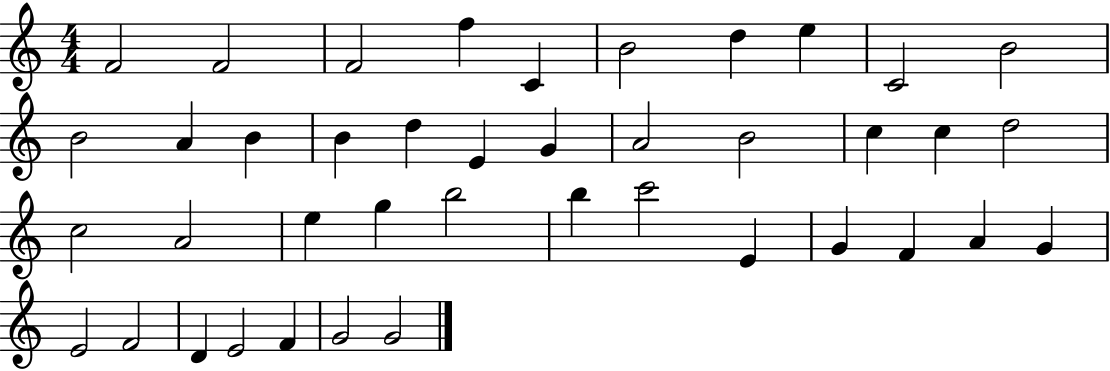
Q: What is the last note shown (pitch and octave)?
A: G4